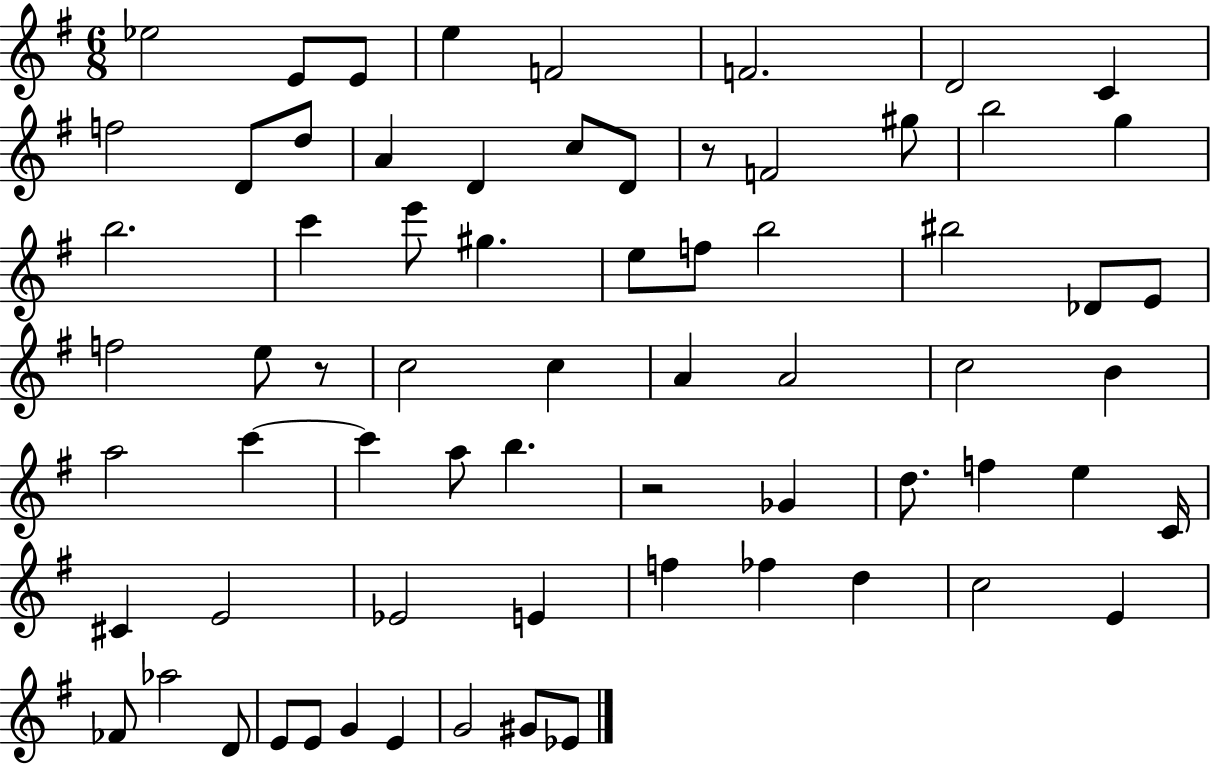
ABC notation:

X:1
T:
M:6/8
L:1/8
K:G
_e4 =E =E | e2 =F4 | =F6 | D4 C2 |
=f4 D d | A2 D2 c D | z =F4 ^g | b4 g2 |
b6 | c'2 e' ^g3 | e =f b4 | ^b4 _D E |
=f4 e z | c4 c2 | A2 A4 | c4 B2 |
a4 c'2- | c'2 a b3 | z4 _G2 | d3/2 =f2 e2 C/2 |
^C2 E4 | _E4 =E2 | =f2 _f2 d2 | c4 E2 |
_F _a4 D | E E G2 E2 | G4 ^G _E |]